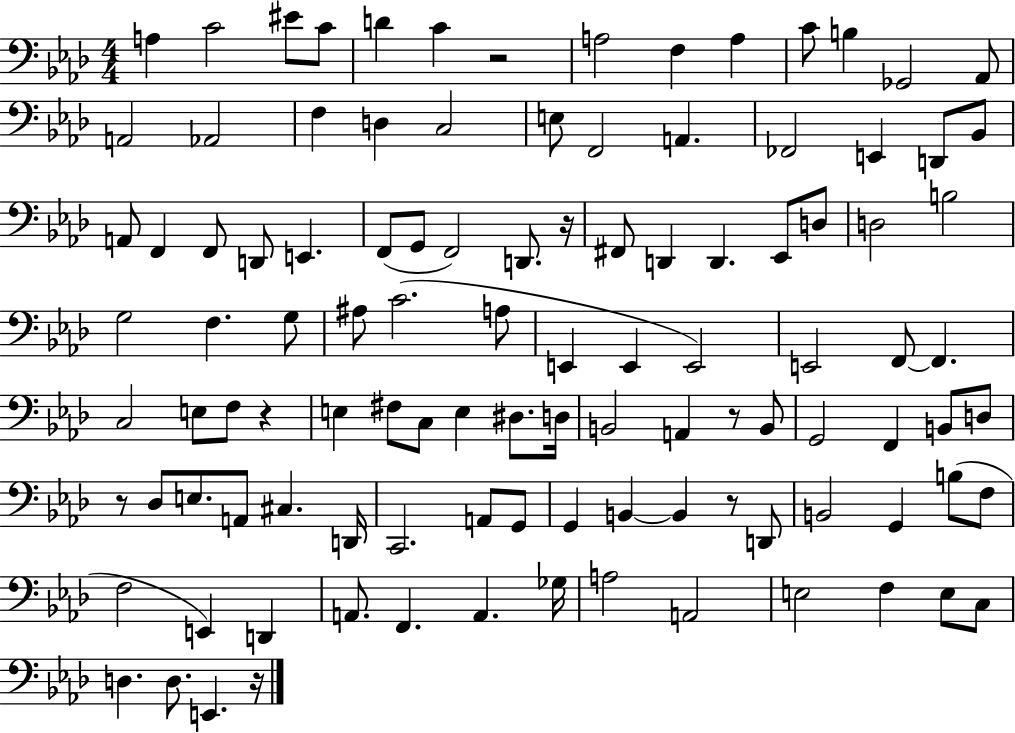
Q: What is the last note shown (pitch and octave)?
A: E2